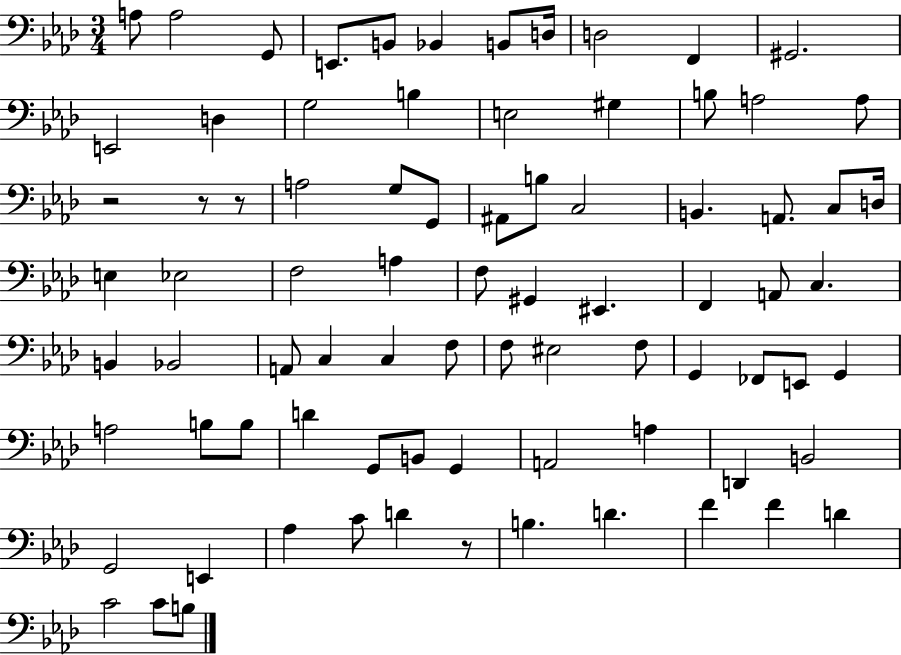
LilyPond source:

{
  \clef bass
  \numericTimeSignature
  \time 3/4
  \key aes \major
  a8 a2 g,8 | e,8. b,8 bes,4 b,8 d16 | d2 f,4 | gis,2. | \break e,2 d4 | g2 b4 | e2 gis4 | b8 a2 a8 | \break r2 r8 r8 | a2 g8 g,8 | ais,8 b8 c2 | b,4. a,8. c8 d16 | \break e4 ees2 | f2 a4 | f8 gis,4 eis,4. | f,4 a,8 c4. | \break b,4 bes,2 | a,8 c4 c4 f8 | f8 eis2 f8 | g,4 fes,8 e,8 g,4 | \break a2 b8 b8 | d'4 g,8 b,8 g,4 | a,2 a4 | d,4 b,2 | \break g,2 e,4 | aes4 c'8 d'4 r8 | b4. d'4. | f'4 f'4 d'4 | \break c'2 c'8 b8 | \bar "|."
}